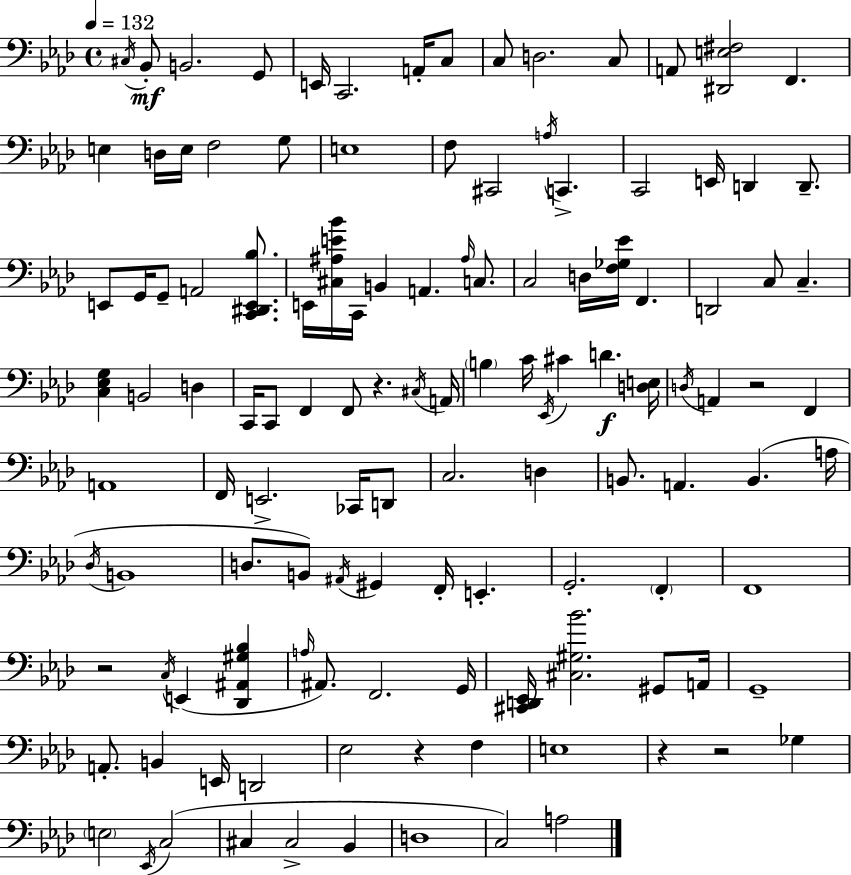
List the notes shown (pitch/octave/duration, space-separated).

{C#3/s} Bb2/e B2/h. G2/e E2/s C2/h. A2/s C3/e C3/e D3/h. C3/e A2/e [D#2,E3,F#3]/h F2/q. E3/q D3/s E3/s F3/h G3/e E3/w F3/e C#2/h {A3/s} C2/q. C2/h E2/s D2/q D2/e. E2/e G2/s G2/e A2/h [C2,D#2,E2,Bb3]/e. E2/s [C#3,A#3,E4,Bb4]/s C2/s B2/q A2/q. {A#3/s} C3/e. C3/h D3/s [F3,Gb3,Eb4]/s F2/q. D2/h C3/e C3/q. [C3,Eb3,G3]/q B2/h D3/q C2/s C2/e F2/q F2/e R/q. {C#3/s} A2/s B3/q C4/s {Eb2/s} C#4/q D4/q. [D3,E3]/s {D3/s} A2/q R/h F2/q A2/w F2/s E2/h. Cb2/s D2/e C3/h. D3/q B2/e. A2/q. B2/q. A3/s {Db3/s} B2/w D3/e. B2/e {A#2/s} G#2/q F2/s E2/q. G2/h. F2/q F2/w R/h {C3/s} E2/q [Db2,A#2,G#3,Bb3]/q {A3/s} A#2/e. F2/h. G2/s [C#2,D2,Eb2]/s [C#3,G#3,Bb4]/h. G#2/e A2/s G2/w A2/e. B2/q E2/s D2/h Eb3/h R/q F3/q E3/w R/q R/h Gb3/q E3/h {Eb2/s} C3/h C#3/q C#3/h Bb2/q D3/w C3/h A3/h